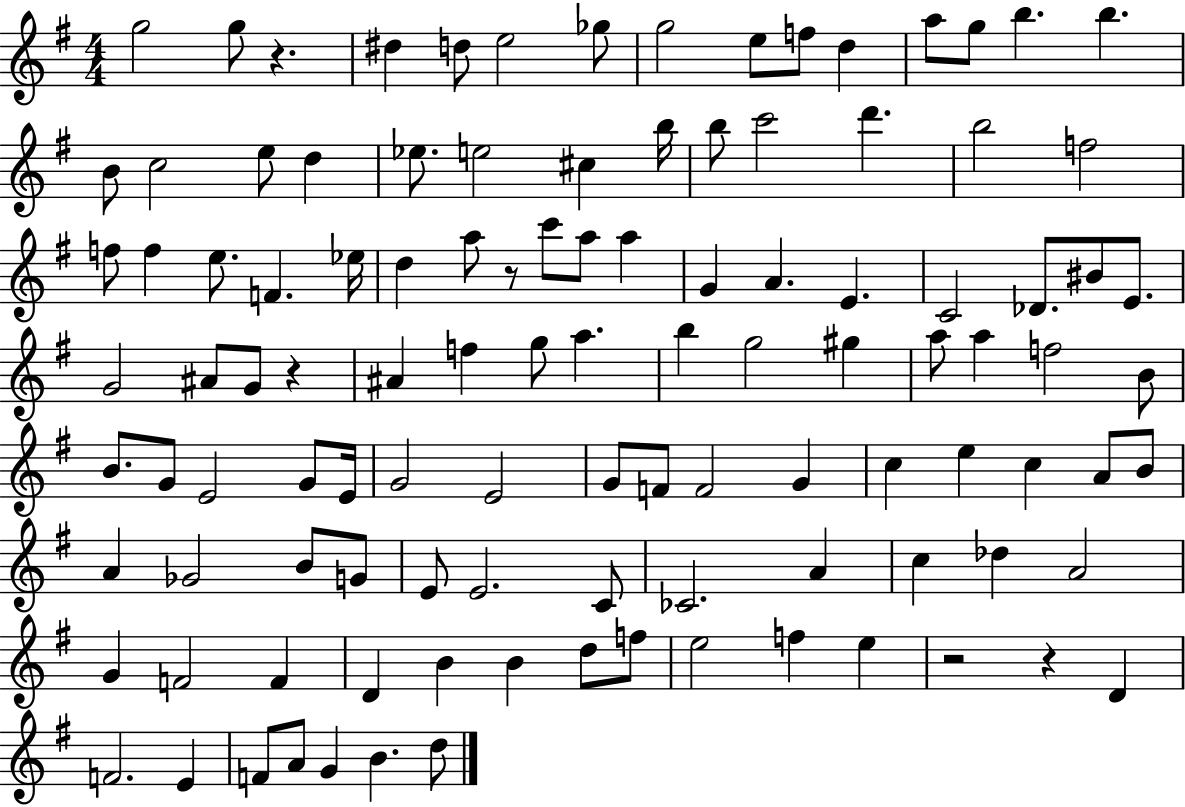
{
  \clef treble
  \numericTimeSignature
  \time 4/4
  \key g \major
  g''2 g''8 r4. | dis''4 d''8 e''2 ges''8 | g''2 e''8 f''8 d''4 | a''8 g''8 b''4. b''4. | \break b'8 c''2 e''8 d''4 | ees''8. e''2 cis''4 b''16 | b''8 c'''2 d'''4. | b''2 f''2 | \break f''8 f''4 e''8. f'4. ees''16 | d''4 a''8 r8 c'''8 a''8 a''4 | g'4 a'4. e'4. | c'2 des'8. bis'8 e'8. | \break g'2 ais'8 g'8 r4 | ais'4 f''4 g''8 a''4. | b''4 g''2 gis''4 | a''8 a''4 f''2 b'8 | \break b'8. g'8 e'2 g'8 e'16 | g'2 e'2 | g'8 f'8 f'2 g'4 | c''4 e''4 c''4 a'8 b'8 | \break a'4 ges'2 b'8 g'8 | e'8 e'2. c'8 | ces'2. a'4 | c''4 des''4 a'2 | \break g'4 f'2 f'4 | d'4 b'4 b'4 d''8 f''8 | e''2 f''4 e''4 | r2 r4 d'4 | \break f'2. e'4 | f'8 a'8 g'4 b'4. d''8 | \bar "|."
}